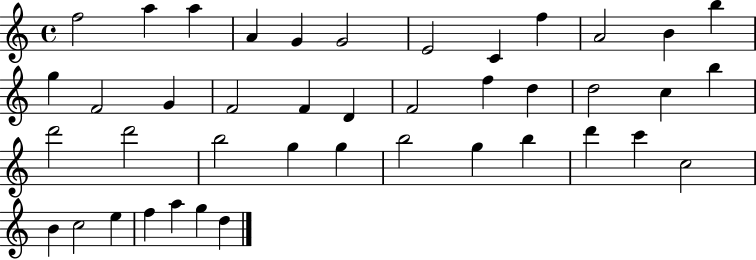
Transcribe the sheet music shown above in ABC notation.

X:1
T:
M:C
L:1/8
K:C
f4 a2 a2 | A2 G2 G4 | E4 C2 f2 | A4 B2 b2 |
g2 F4 G2 | F4 F2 D2 | F4 f2 d2 | d4 c2 b2 |
d'4 d'4 | b4 g2 g2 | b4 g2 b2 | d'2 c'2 c4 |
B2 c4 e2 | f2 a2 g2 d2 |]